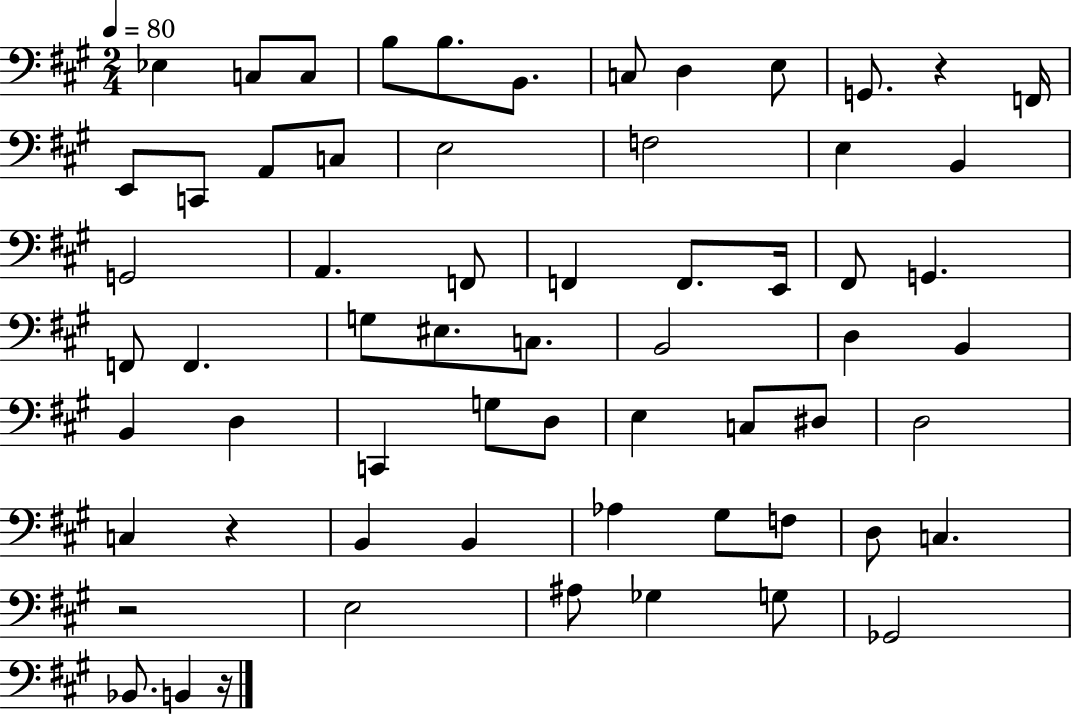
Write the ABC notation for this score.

X:1
T:
M:2/4
L:1/8
Q:1/4=80
K:A clef=bass
_E,2 =C, =C, | B, B,3/2 B,,3/2 | =C, D,2 E, | =G,,3/2 z2 =F,,/2 |
E,, =C,, A,, =C, | E,4 | =F,4 | E,2 B,,2 |
=G,,4 | A,,3 =F,, | =F,,2 =F,,3/2 E,,/2 | F,, =G,,3 |
=F,, =F,,3 | =G, ^E,3/2 =C,3/2 | B,,4 | D,2 B,,2 |
B,,2 D,2 | =C,,2 =G, D, | E,2 =C, ^D, | D,4 |
=C,2 z2 | B,,2 B,,2 | _A,2 G, =F, | D, =C,3 |
z4 | E,4 | ^A, _G,2 =G, | _G,,4 |
_B,,3/2 =B,,2 z/2 |]